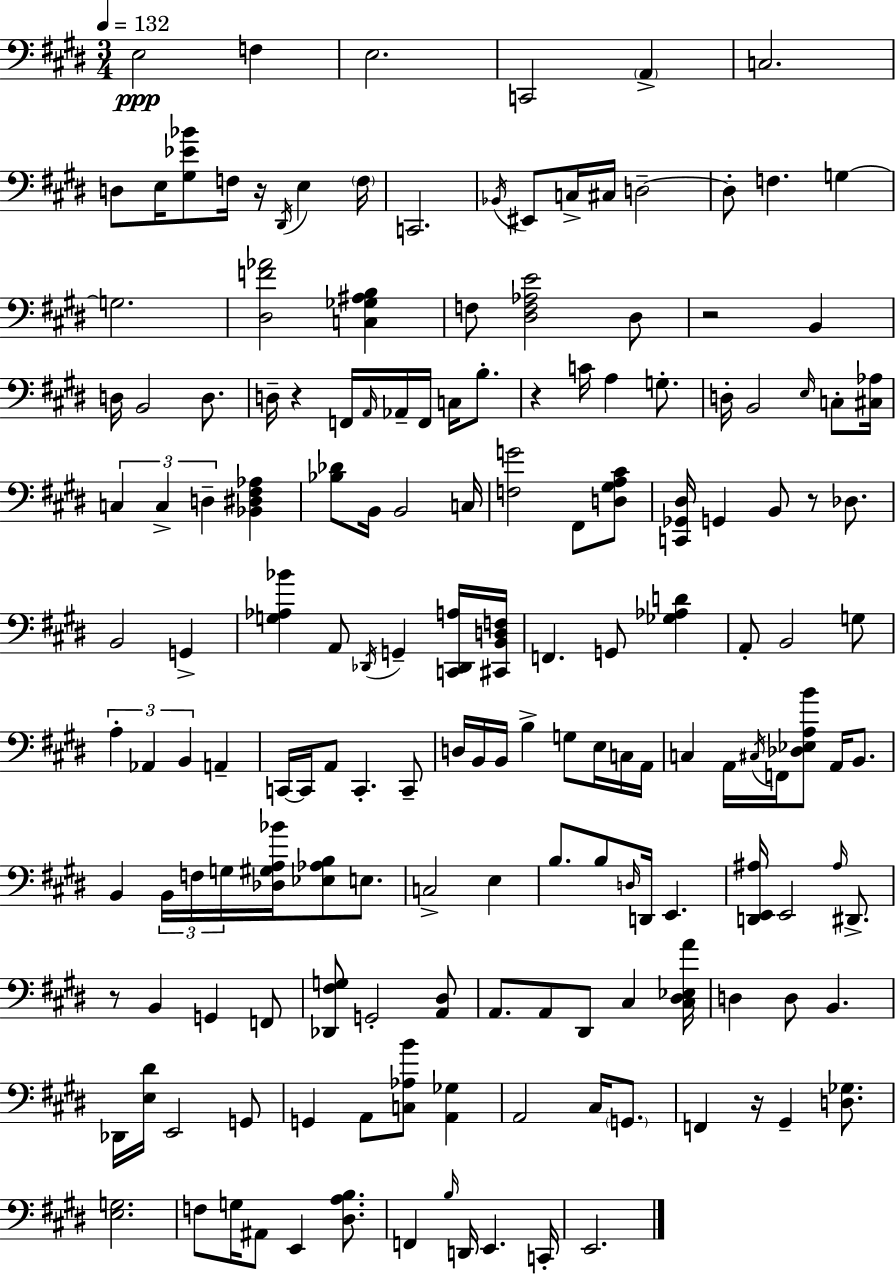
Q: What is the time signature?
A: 3/4